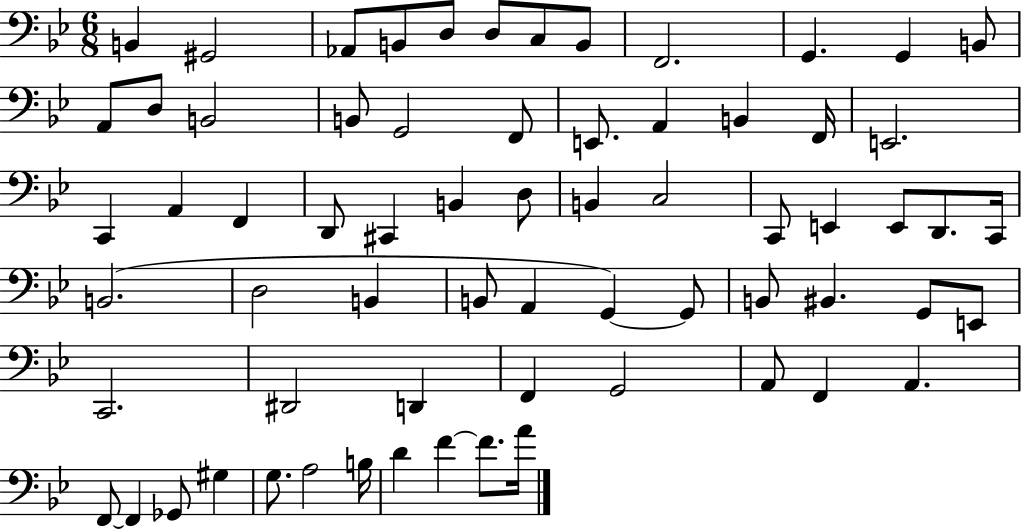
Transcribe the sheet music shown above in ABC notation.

X:1
T:
M:6/8
L:1/8
K:Bb clef=bass
=B,,2 ^G,,4 | _A,, =B,, D, D, C, =B,, | F,,6 | G,,3 G,,2 =B,, |
A,, D, =B,,4 | =B,, G,,4 F,, | =E,,3/2 A,,2 =B,,2 F,,/2 | =E,,6 |
C,,2 A,,2 F,,2 | D,, ^C,,2 =B,,2 D, | =B,,2 C,4 | C,, =E,,2 =E,, D,,3/2 C,,/2 |
(=B,,6 | D,4 =B,,2 | =B,, A,,2 G,,2-) G,, | =B,, ^B,,3 G,, =E,, |
C,,6 | ^D,,4 =D,,2 | F,,2 G,,4 | A,, F,,2 A,,3 |
F,,- F,,2 _G,, ^G,2 | G,3/2 A,4 =B,/2 | D2 F2- F3/2 A/2 |]